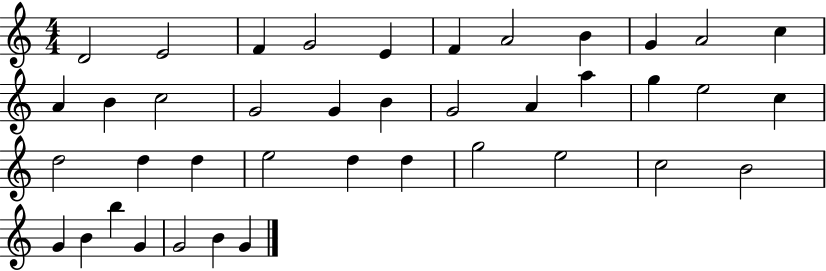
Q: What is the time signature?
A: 4/4